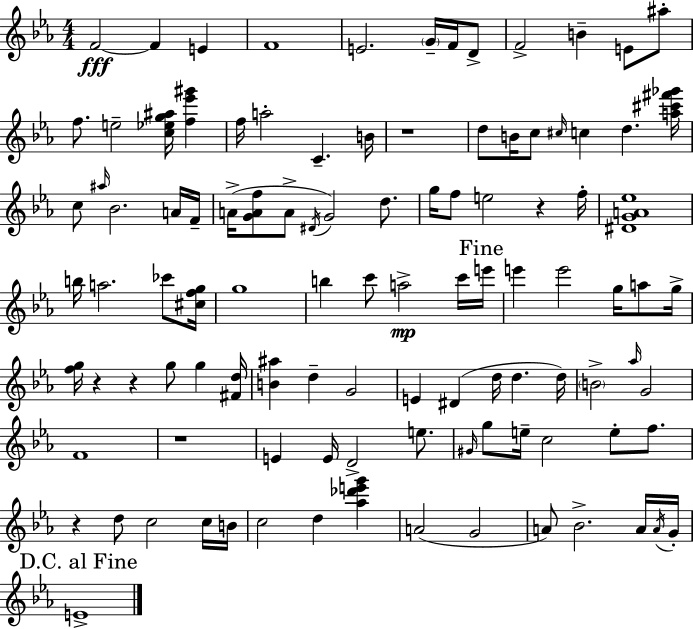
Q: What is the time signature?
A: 4/4